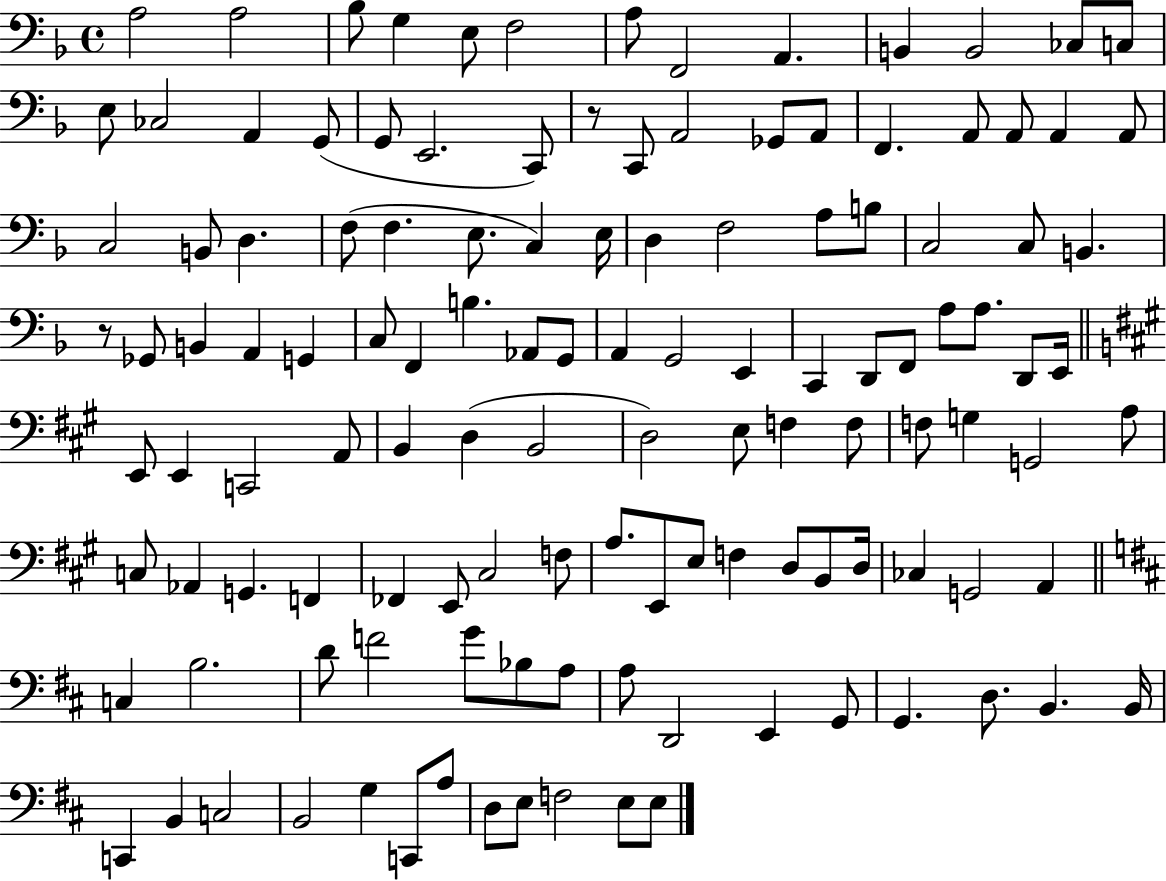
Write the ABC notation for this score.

X:1
T:
M:C
L:1/8
K:F clef=bass
A,4 A,4 | B, G,2 E, F,4 | A, F,,4 A,,3 | =B,,2 =B,,4 _C, =C, |
E, _C,4 A,,2 (G,, | G,, E,,6 C,,) | z C,, A,,4 _G,, A,, | F,,3 A,, A,, A,,2 A,, |
C,4 =B,, D,3 | (F, F,3 E,3/2 C,2) E,/2 | D,2 F,4 A, =B, | C,4 C, =B,,3 |
z _G,, =B,,2 A,,2 =G,,2 | C, F,,2 =B,3 _A,, G,, | A,,2 G,,4 E,,2 | C,,2 D,, F,, A, A,3/2 D,, E,,/2 ||
K:A clef=bass
E,, E,,2 =C,,4 A,, | B,,2 (D,2 B,,4 | D,4) E, =F,2 =F, | =F, =G,2 =G,,4 A, |
=C, _A,,2 =G,,3 =F,,2 | _F,,2 E,, C,4 =F, | A,3/2 E,, E, =F,2 D, B,, D,/2 | _C,2 =G,,4 A,,2 ||
K:D clef=bass
=C,2 B,6 | D =F4 G _B, A, | A, D,,4 E,,2 G,, | G,,3 D,3/2 B,,3 B,,/2 |
=C,,2 B,,2 =C,4 | B,,4 G,2 =C,, A, | D, E, =F,4 E, E, |]